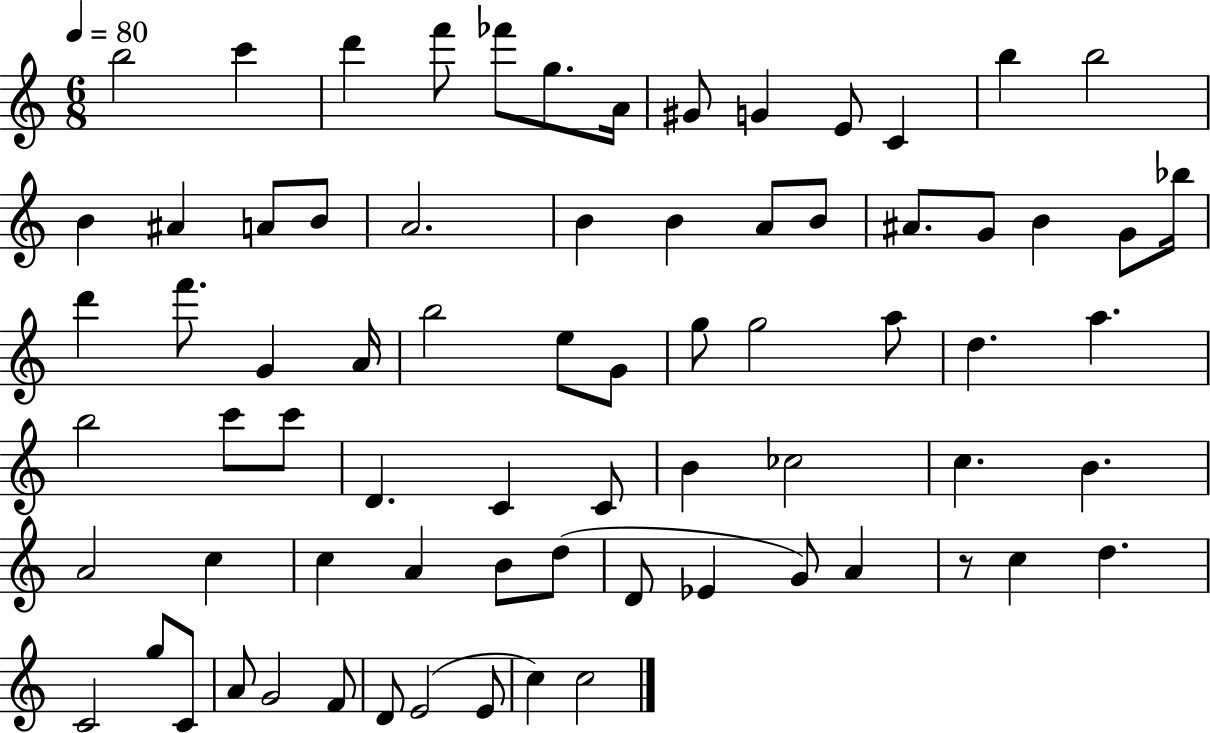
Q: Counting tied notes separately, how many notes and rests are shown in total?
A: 73